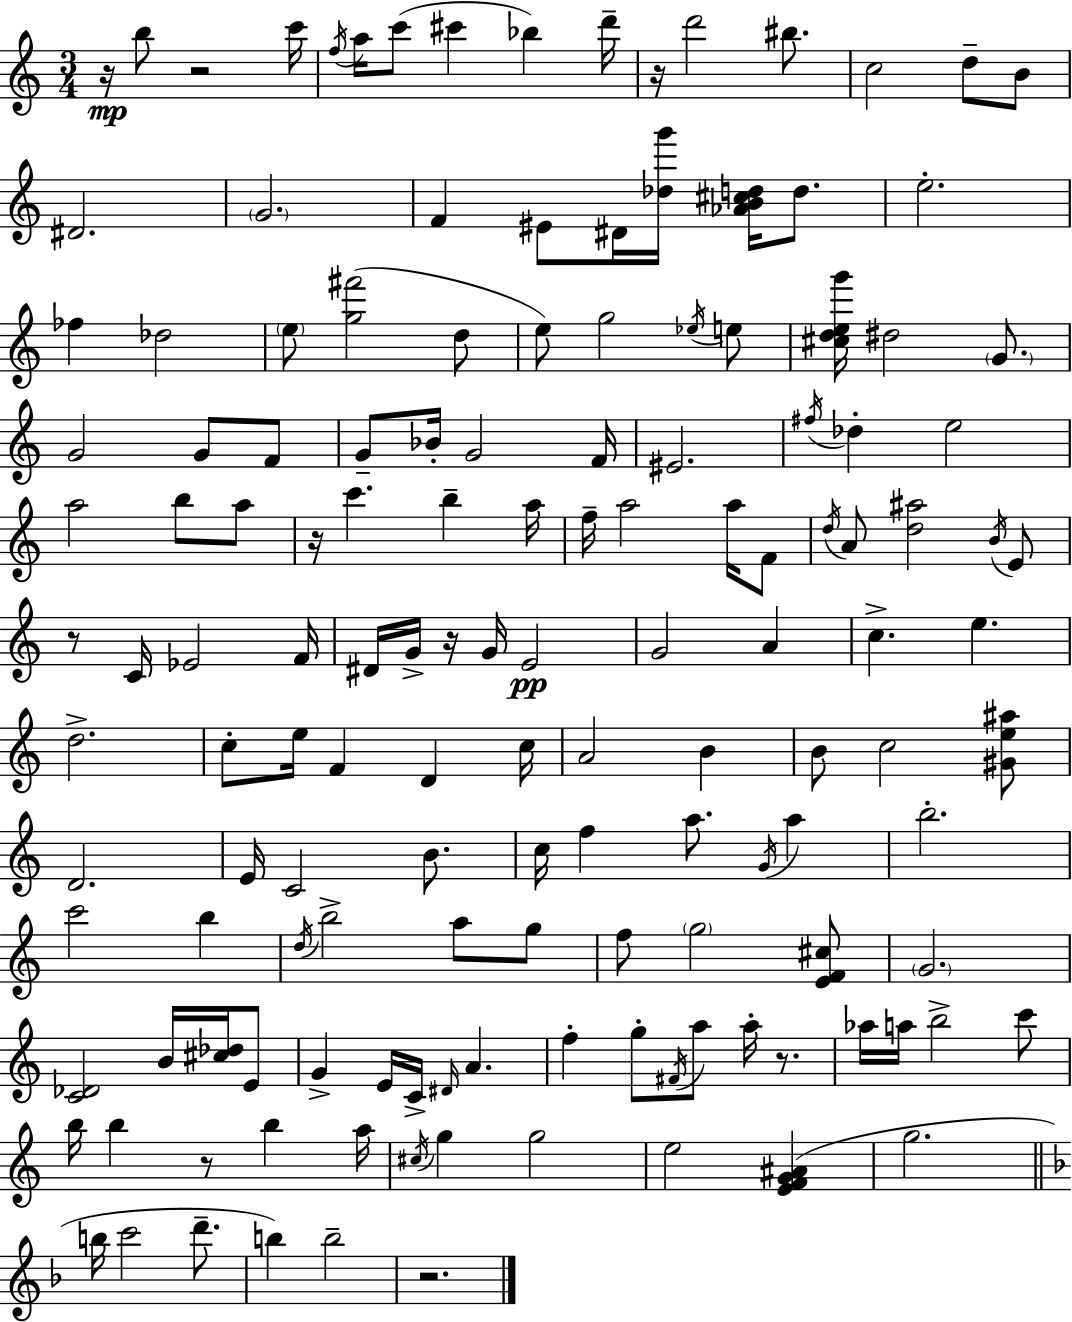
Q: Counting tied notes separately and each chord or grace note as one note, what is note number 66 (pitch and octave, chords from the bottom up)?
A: G4